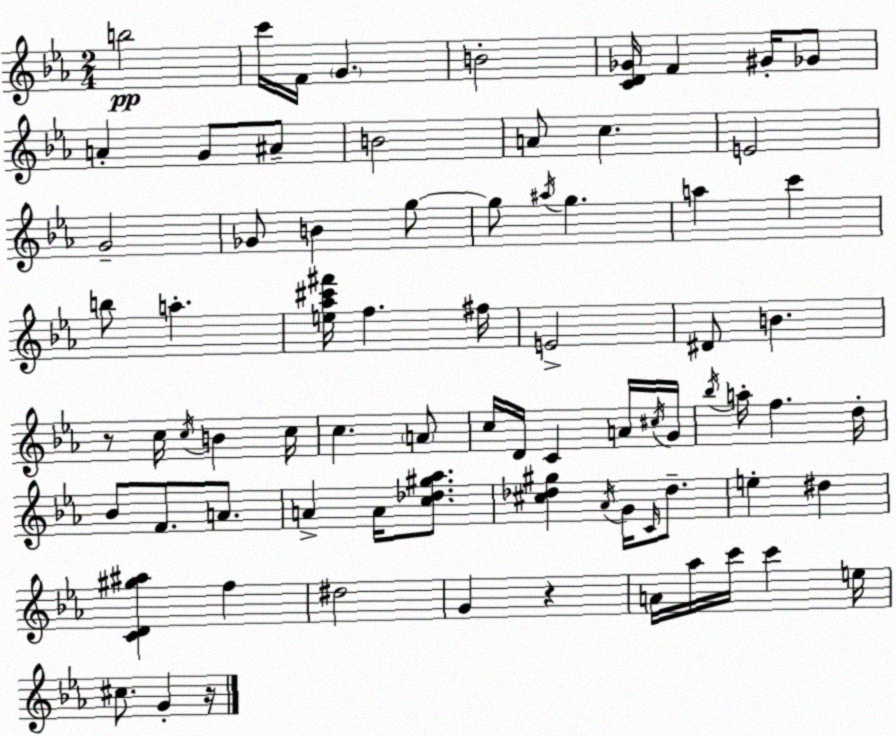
X:1
T:
M:2/4
L:1/8
K:Eb
!pp!=b4 | c'/2 F/2 G3 | .=B4 | [CD_G]/2 F2 .^G/2 _G |
.=A2 G !tenuto!^A | =B4 | =A c3 | =E4 |
!tenuto!G4 | _G =B2 =g- | g {/^a/2} g3 | =a2 c'2 |
=b .=a3 | [=ea^c'^f']/2 =f3 ^f/2 | !accent!=E4 | ^D =B3 |
z c/2 {/c/2} =B2 c/2 | c3 =A | c/2 D/2 C2 =A/2 {/^c/2} G/2 | {/b/2} .=a/2 f3 .d/2 |
B F3/2 =A3/2 | !accent!=A2 =A/2 [c_d^g_a]3/2 | [^c_d^g]2 {/A/2} =G/2 {=C/2} !tenuto!_d3/2 | .=e2 ^d2 |
[CD^g^a]2 f2 | ^d4 | G2 z2 | =A/2 _a/2 c'/2 c'2 =e/2 |
^c3/2 .G2 z/2 |]